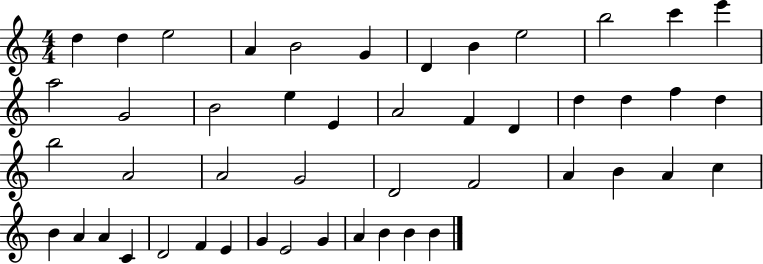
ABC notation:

X:1
T:
M:4/4
L:1/8
K:C
d2 d2 e4 | A2 B4 G2 | D2 B2 e4 | b4 c'2 e'2 |
a4 G4 | B4 e2 E2 | A4 F2 D2 | d2 d2 f2 d2 |
b4 A4 | A4 G4 | D4 F4 | A2 B2 A2 c2 |
B2 A2 A2 C2 | D4 F2 E2 | G2 E4 G2 | A2 B2 B2 B2 |]